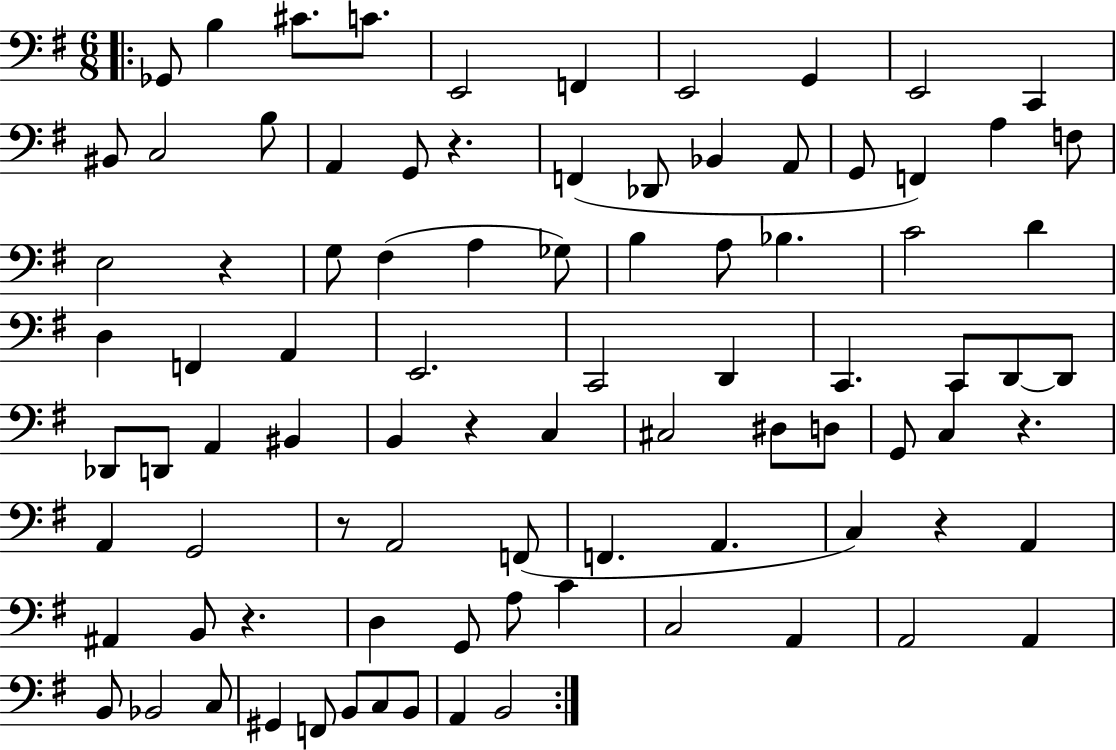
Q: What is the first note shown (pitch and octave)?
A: Gb2